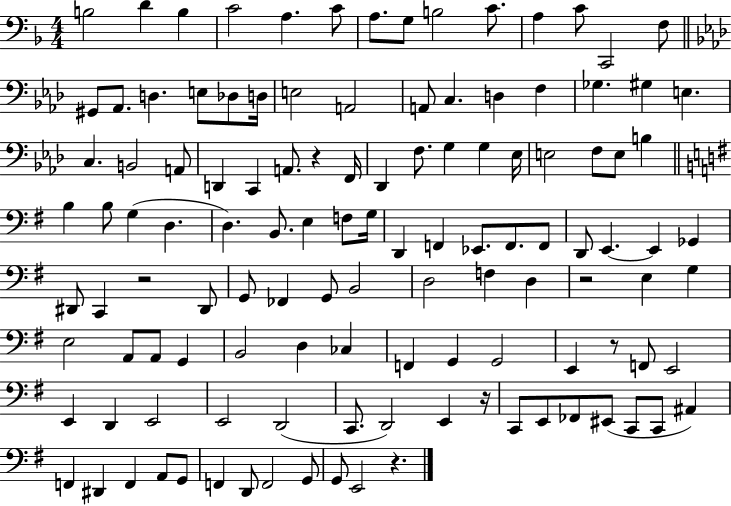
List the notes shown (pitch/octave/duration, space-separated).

B3/h D4/q B3/q C4/h A3/q. C4/e A3/e. G3/e B3/h C4/e. A3/q C4/e C2/h F3/e G#2/e Ab2/e. D3/q. E3/e Db3/e D3/s E3/h A2/h A2/e C3/q. D3/q F3/q Gb3/q. G#3/q E3/q. C3/q. B2/h A2/e D2/q C2/q A2/e. R/q F2/s Db2/q F3/e. G3/q G3/q Eb3/s E3/h F3/e E3/e B3/q B3/q B3/e G3/q D3/q. D3/q. B2/e. E3/q F3/e G3/s D2/q F2/q Eb2/e. F2/e. F2/e D2/e E2/q. E2/q Gb2/q D#2/e C2/q R/h D#2/e G2/e Fb2/q G2/e B2/h D3/h F3/q D3/q R/h E3/q G3/q E3/h A2/e A2/e G2/q B2/h D3/q Cb3/q F2/q G2/q G2/h E2/q R/e F2/e E2/h E2/q D2/q E2/h E2/h D2/h C2/e. D2/h E2/q R/s C2/e E2/e Fb2/e E#2/e C2/e C2/e A#2/q F2/q D#2/q F2/q A2/e G2/e F2/q D2/e F2/h G2/e G2/e E2/h R/q.